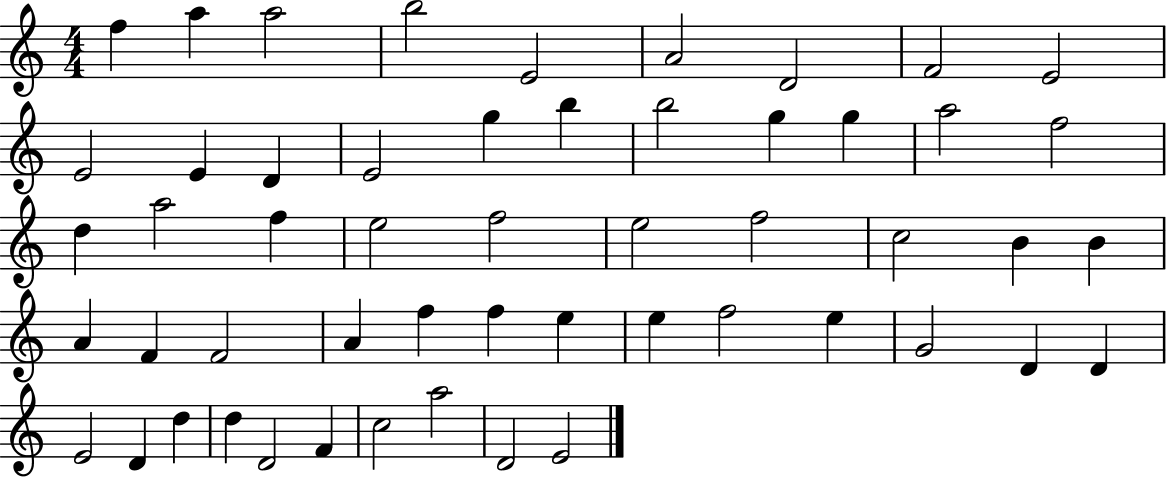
{
  \clef treble
  \numericTimeSignature
  \time 4/4
  \key c \major
  f''4 a''4 a''2 | b''2 e'2 | a'2 d'2 | f'2 e'2 | \break e'2 e'4 d'4 | e'2 g''4 b''4 | b''2 g''4 g''4 | a''2 f''2 | \break d''4 a''2 f''4 | e''2 f''2 | e''2 f''2 | c''2 b'4 b'4 | \break a'4 f'4 f'2 | a'4 f''4 f''4 e''4 | e''4 f''2 e''4 | g'2 d'4 d'4 | \break e'2 d'4 d''4 | d''4 d'2 f'4 | c''2 a''2 | d'2 e'2 | \break \bar "|."
}